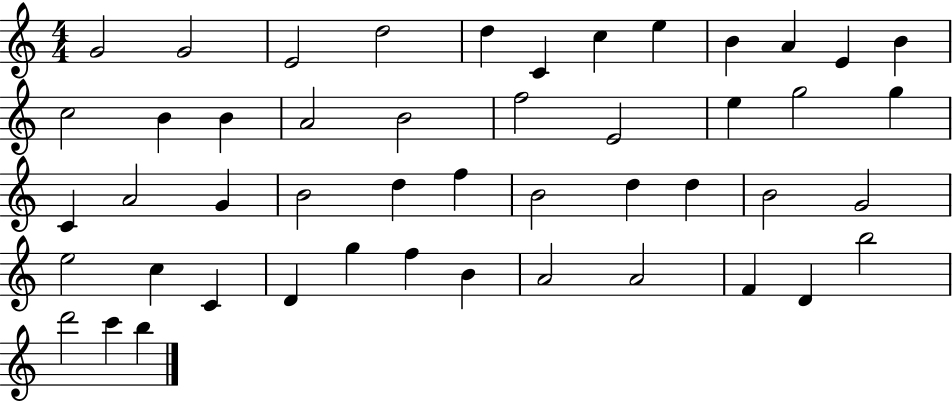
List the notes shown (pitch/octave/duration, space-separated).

G4/h G4/h E4/h D5/h D5/q C4/q C5/q E5/q B4/q A4/q E4/q B4/q C5/h B4/q B4/q A4/h B4/h F5/h E4/h E5/q G5/h G5/q C4/q A4/h G4/q B4/h D5/q F5/q B4/h D5/q D5/q B4/h G4/h E5/h C5/q C4/q D4/q G5/q F5/q B4/q A4/h A4/h F4/q D4/q B5/h D6/h C6/q B5/q